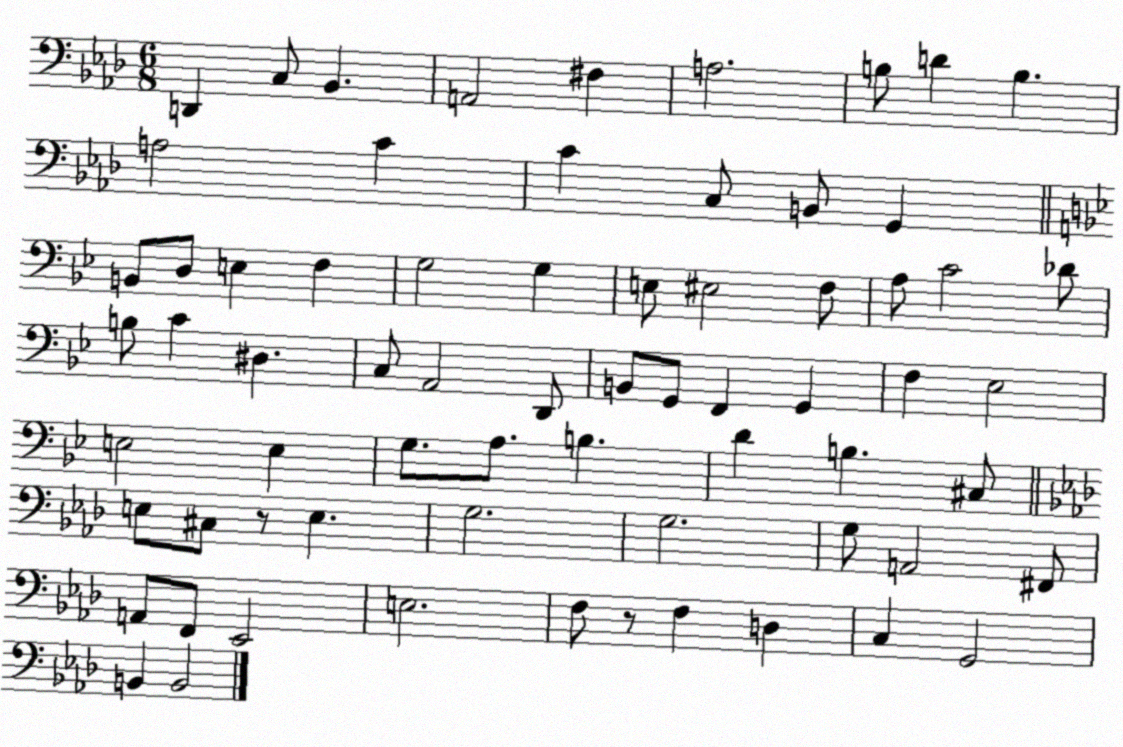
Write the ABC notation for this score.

X:1
T:
M:6/8
L:1/8
K:Ab clef=bass
=D,,2 C, B,,3 | =A,,4 ^F,2 | =A,6 | =B, =D2 =B,3 |
=A,4 C2 | C2 C, =B,, G,,2 ||
K:Gm clef=bass
=B,, D, =E,2 F,2 | G,4 G,2 | =E, ^E,4 F, | A, C4 _D |
=B, C2 ^D,3 | C, A,,4 D,, | =B,, G,, F,,2 G,,2 | F,2 E,4 |
=E,4 =E,2 | G,3/2 A,3/2 =B,3 | D2 =B,3 ^C, ||
K:Fm clef=bass
=E, ^C, z =E,3 | G,6 | G,6 | G, =A,,4 ^F,, |
=A,, F,, E,,4 | =E,6 | F, z F,2 =D,2 | C,2 G,,4 |
=B,,2 =B,,4 |]